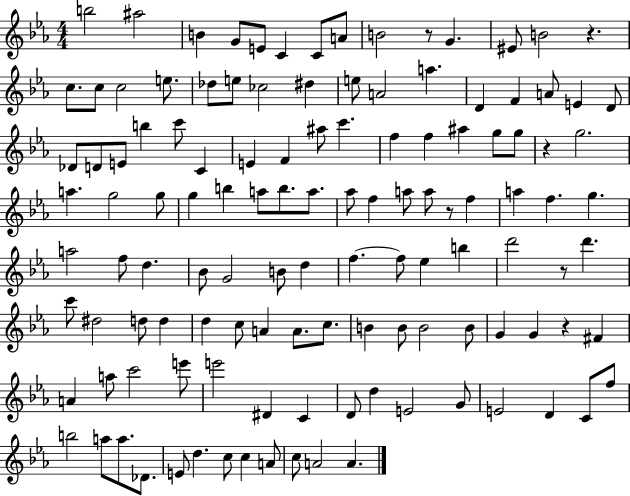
X:1
T:
M:4/4
L:1/8
K:Eb
=b4 ^a4 | =B2 G =E C2 C =A | =B4 z G3 | ^E =B4 z3 |
c3/2 c c4 =e3/2 | _d =e _c4 ^d2 | =e =A4 =a3 | D2 F2 =A =E2 D |
_D =D =E =b2 c' C2 | =E2 F2 ^a c'3 | f2 f2 ^a2 g g | z2 g6 |
=a3 g4 g | g2 =b2 =a =b3/2 =a3/2 | a f2 =a =a z f2 | =a2 f3 g3 |
=a4 f d3 | B G4 =B d2 | f3- f e2 =b2 | d'4 z d'3 |
c' ^d4 =d =d2 | d2 c =A2 =A3/2 c3/2 | =B2 =B =B4 =B | G2 G2 z2 ^F2 |
=A2 =a c'4 =e' | =e'4 ^D2 C2 | D d2 =E4 G | =E4 D2 C f |
=b4 =a =a3/2 _D3/2 | =E d3 c c2 =A | c =A4 =A3 |]